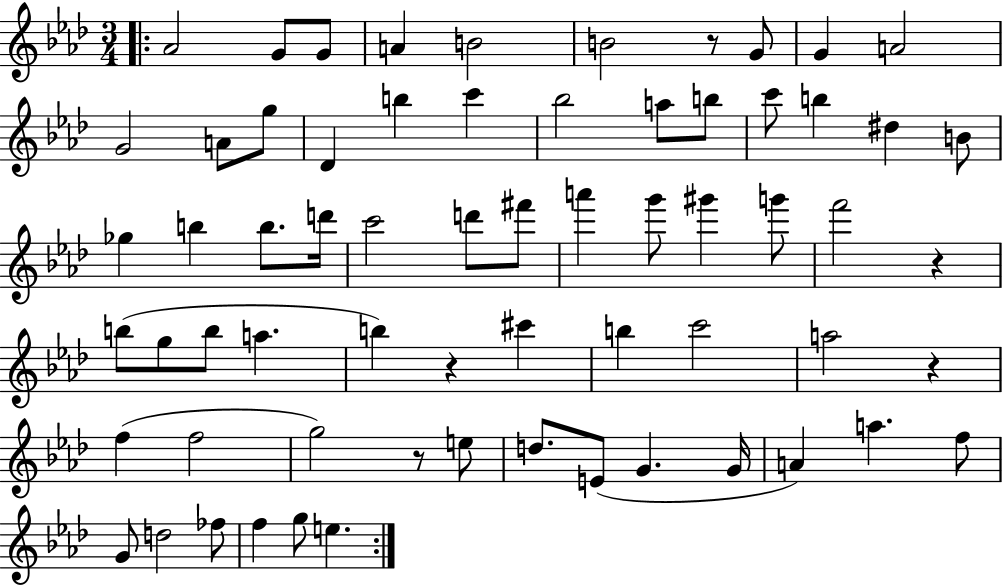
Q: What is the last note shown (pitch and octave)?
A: E5